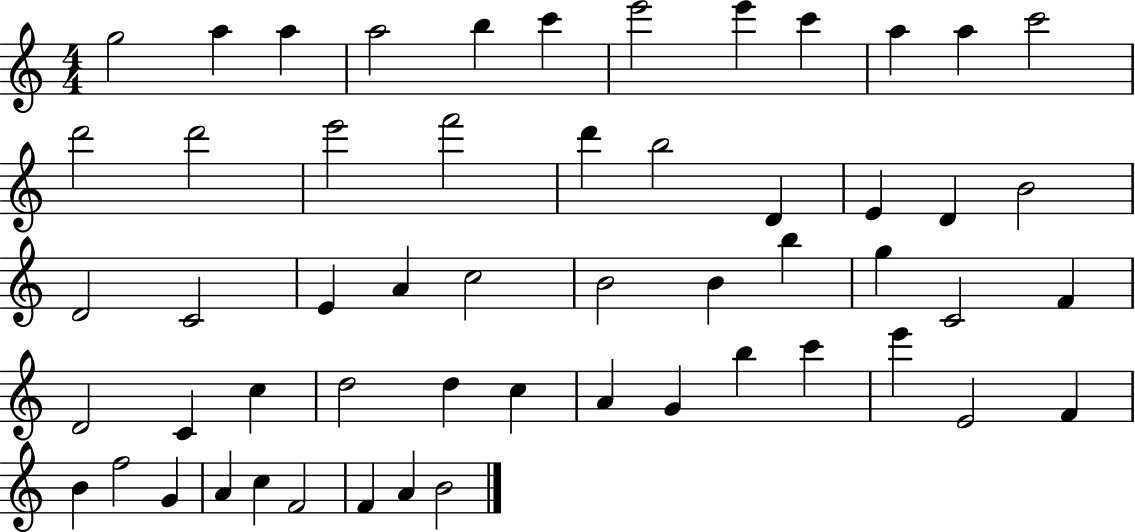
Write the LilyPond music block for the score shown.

{
  \clef treble
  \numericTimeSignature
  \time 4/4
  \key c \major
  g''2 a''4 a''4 | a''2 b''4 c'''4 | e'''2 e'''4 c'''4 | a''4 a''4 c'''2 | \break d'''2 d'''2 | e'''2 f'''2 | d'''4 b''2 d'4 | e'4 d'4 b'2 | \break d'2 c'2 | e'4 a'4 c''2 | b'2 b'4 b''4 | g''4 c'2 f'4 | \break d'2 c'4 c''4 | d''2 d''4 c''4 | a'4 g'4 b''4 c'''4 | e'''4 e'2 f'4 | \break b'4 f''2 g'4 | a'4 c''4 f'2 | f'4 a'4 b'2 | \bar "|."
}